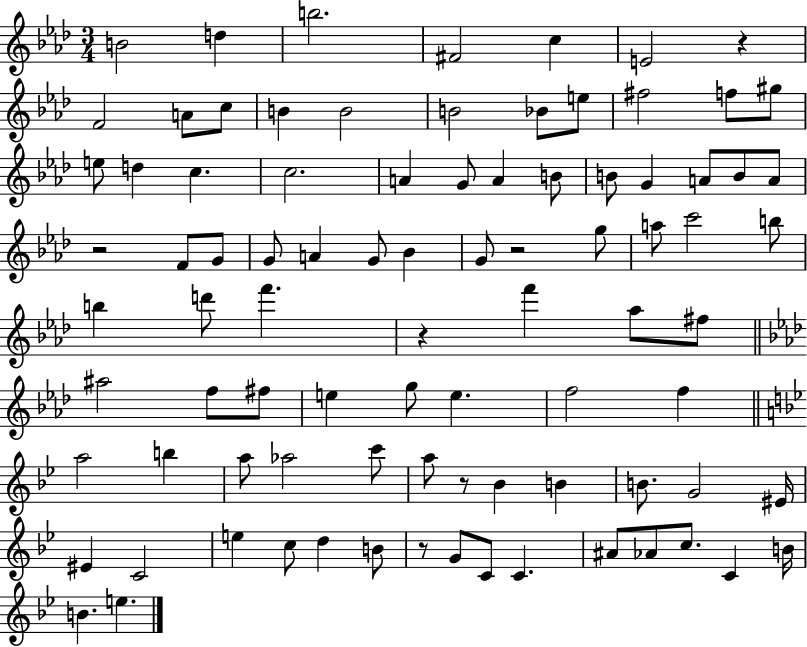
B4/h D5/q B5/h. F#4/h C5/q E4/h R/q F4/h A4/e C5/e B4/q B4/h B4/h Bb4/e E5/e F#5/h F5/e G#5/e E5/e D5/q C5/q. C5/h. A4/q G4/e A4/q B4/e B4/e G4/q A4/e B4/e A4/e R/h F4/e G4/e G4/e A4/q G4/e Bb4/q G4/e R/h G5/e A5/e C6/h B5/e B5/q D6/e F6/q. R/q F6/q Ab5/e F#5/e A#5/h F5/e F#5/e E5/q G5/e E5/q. F5/h F5/q A5/h B5/q A5/e Ab5/h C6/e A5/e R/e Bb4/q B4/q B4/e. G4/h E#4/s E#4/q C4/h E5/q C5/e D5/q B4/e R/e G4/e C4/e C4/q. A#4/e Ab4/e C5/e. C4/q B4/s B4/q. E5/q.